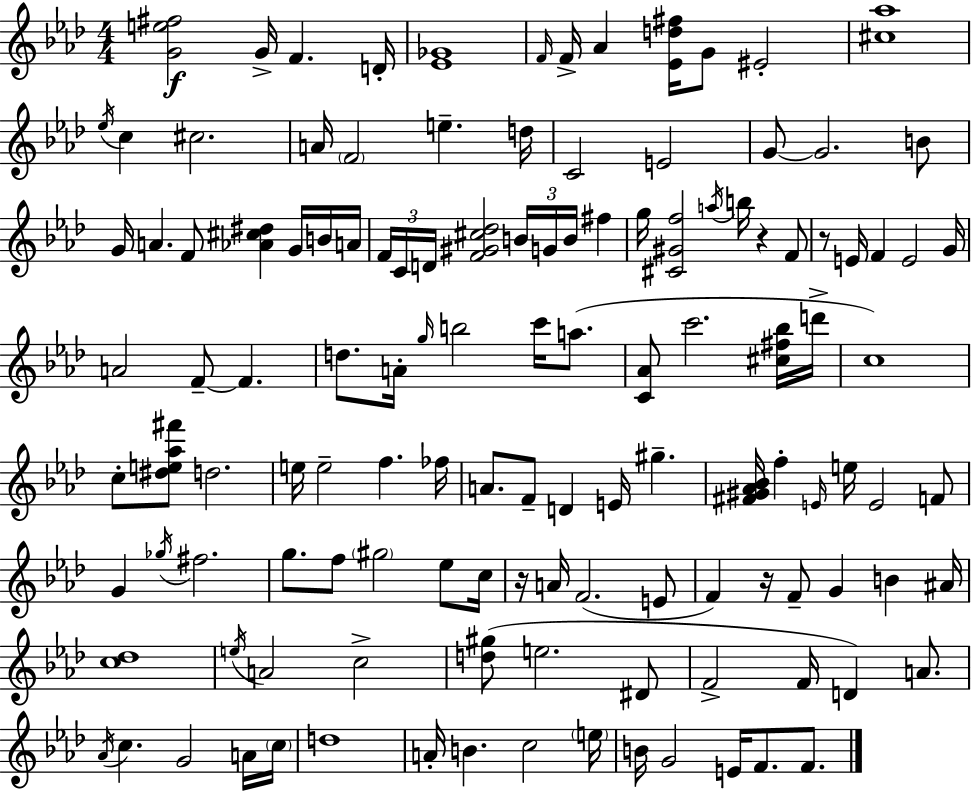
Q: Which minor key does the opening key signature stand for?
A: F minor